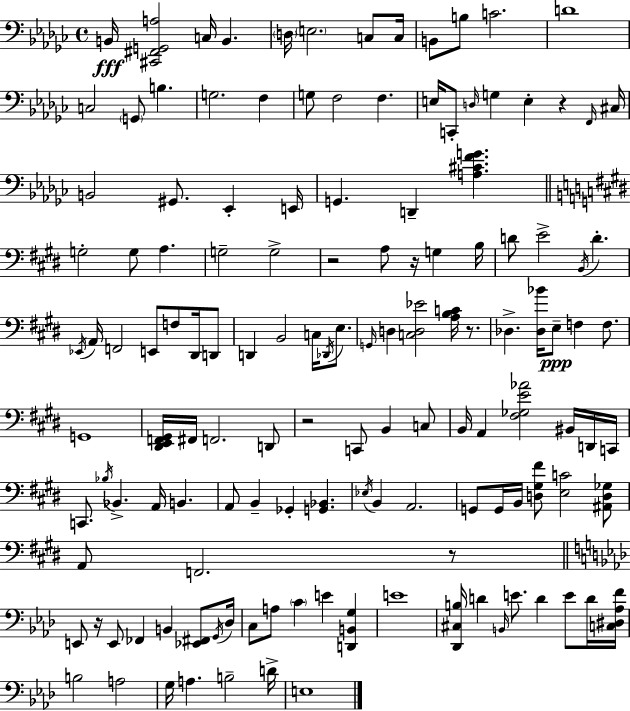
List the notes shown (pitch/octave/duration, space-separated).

B2/s [C#2,F#2,G2,A3]/h C3/s B2/q. D3/s E3/h. C3/e C3/s B2/e B3/e C4/h. D4/w C3/h G2/e B3/q. G3/h. F3/q G3/e F3/h F3/q. E3/s C2/e {D3/s} G3/q E3/q R/q {F2/s} C#3/s B2/h G#2/e. Eb2/q E2/s G2/q. D2/q [A3,C#4,F4,G4]/q. G3/h G3/e A3/q. G3/h G3/h R/h A3/e R/s G3/q B3/s D4/e E4/h {B2/s} D4/q. {Eb2/s} A2/s F2/h E2/e F3/e D#2/s D2/e D2/q B2/h C3/s {Db2/s} E3/e. {G2/s} D3/q [C3,D3,Eb4]/h [A3,B3,C4]/s R/e. Db3/q. [Db3,Bb4]/s E3/e F3/q F3/e. G2/w [D#2,E2,F2,G#2]/s F#2/s F2/h. D2/e R/h C2/e B2/q C3/e B2/s A2/q [F#3,Gb3,E4,Ab4]/h B#2/s D2/s C2/s C2/e. {Bb3/s} Bb2/q. A2/s B2/q. A2/e B2/q Gb2/q [G2,Bb2]/q. {Eb3/s} B2/q A2/h. G2/e G2/s B2/s [D3,G#3,F#4]/e [E3,C4]/h [A#2,D3,Gb3]/e A2/e F2/h. R/e E2/e R/s E2/e Fb2/q B2/q [Eb2,F#2]/e {G2/s} Db3/s C3/e A3/e C4/q E4/q [D2,B2,G3]/q E4/w [Db2,C#3,B3]/s D4/q {B2/s} E4/e. D4/q E4/e D4/s [C3,D#3,Ab3,F4]/s B3/h A3/h G3/s A3/q. B3/h D4/s E3/w